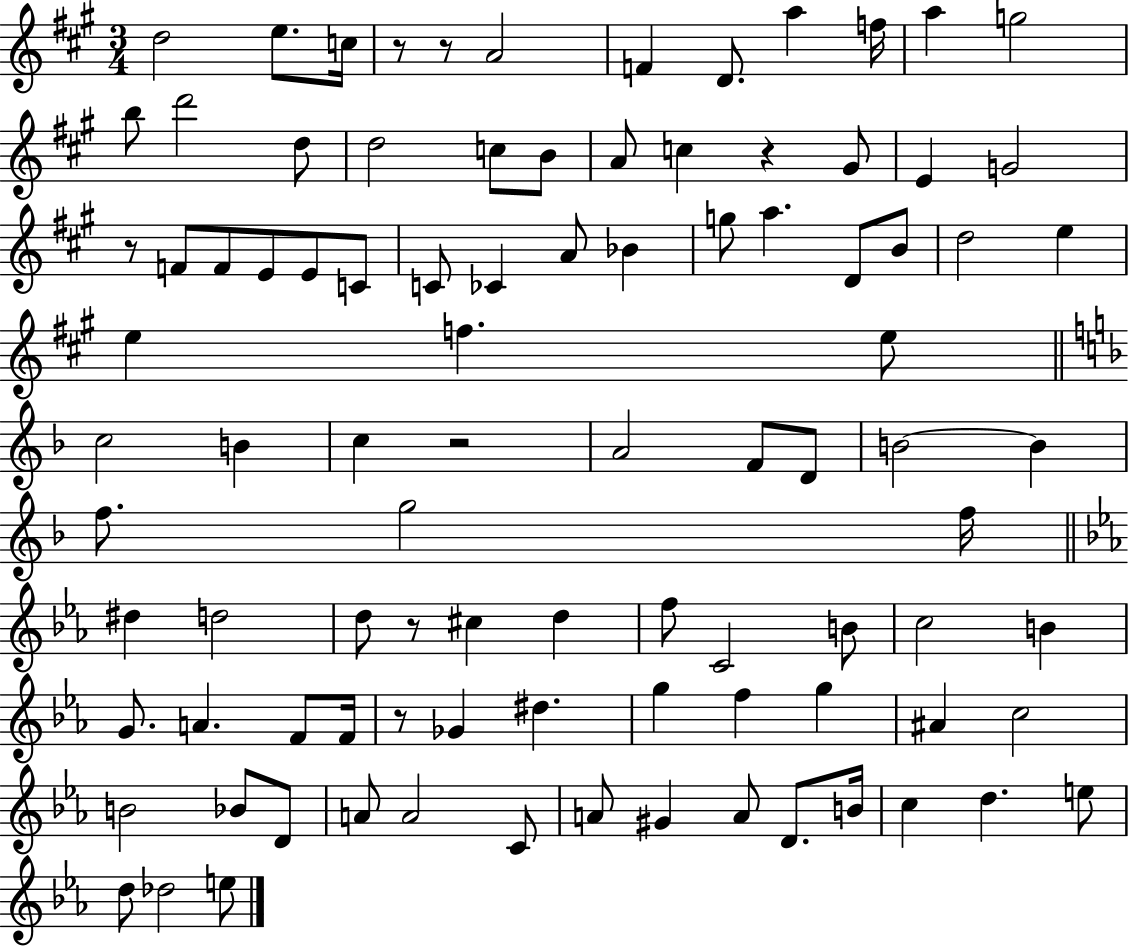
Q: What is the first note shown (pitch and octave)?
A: D5